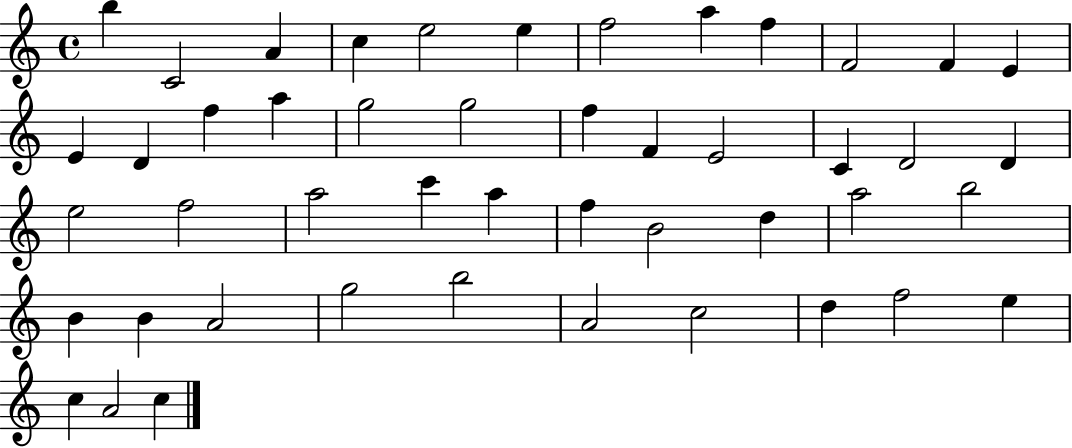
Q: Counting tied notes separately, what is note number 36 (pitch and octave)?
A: B4